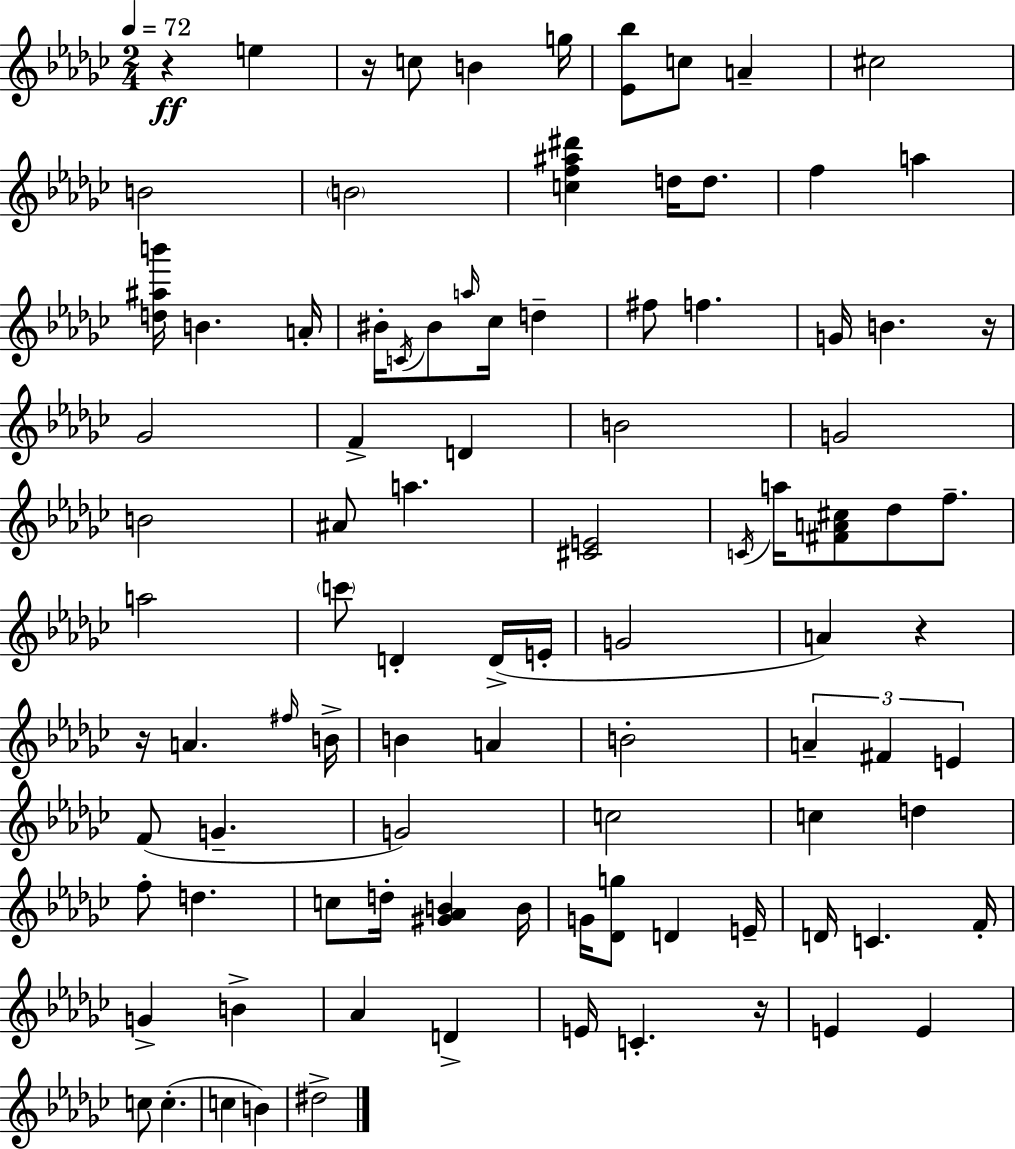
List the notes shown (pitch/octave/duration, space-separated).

R/q E5/q R/s C5/e B4/q G5/s [Eb4,Bb5]/e C5/e A4/q C#5/h B4/h B4/h [C5,F5,A#5,D#6]/q D5/s D5/e. F5/q A5/q [D5,A#5,B6]/s B4/q. A4/s B#4/s {C4/s} B#4/e {A5/s} Cb5/s D5/q F#5/e F5/q. G4/s B4/q. R/s Gb4/h F4/q D4/q B4/h G4/h B4/h A#4/e A5/q. [C#4,E4]/h {C4/s} A5/s [F#4,A4,C#5]/e Db5/e F5/e. A5/h C6/e D4/q D4/s E4/s G4/h A4/q R/q R/s A4/q. {F#5/s} B4/s B4/q A4/q B4/h 3(A4/q F#4/q E4/q) F4/e G4/q. G4/h C5/h C5/q D5/q F5/e D5/q. C5/e D5/s [G#4,Ab4,B4]/q B4/s G4/s [Db4,G5]/e D4/q E4/s D4/s C4/q. F4/s G4/q B4/q Ab4/q D4/q E4/s C4/q. R/s E4/q E4/q C5/e C5/q. C5/q B4/q D#5/h